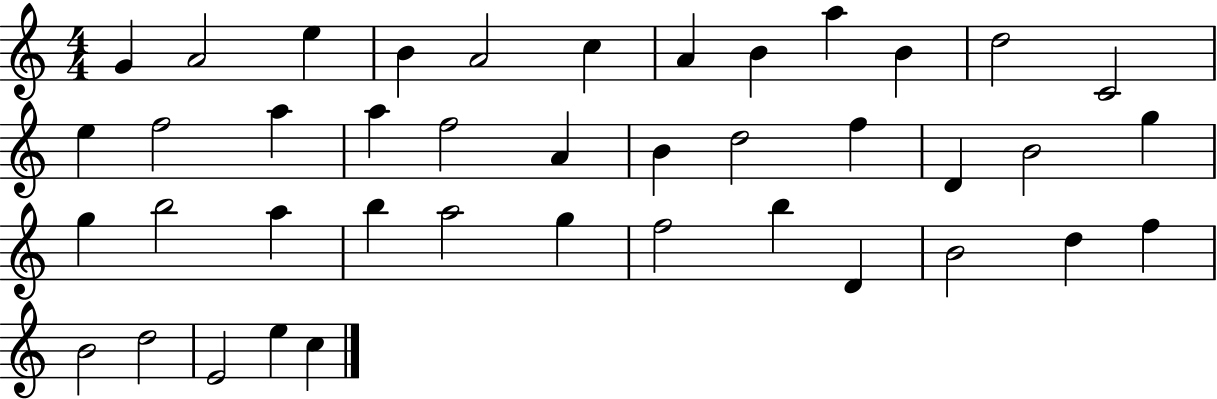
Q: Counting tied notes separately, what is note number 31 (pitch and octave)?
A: F5